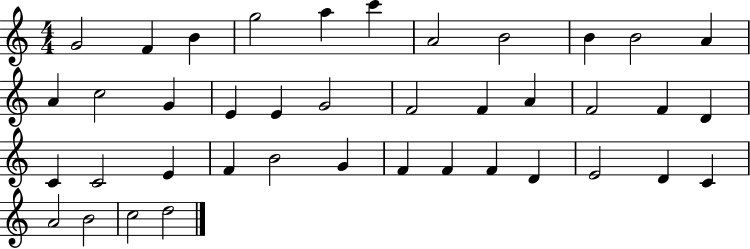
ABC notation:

X:1
T:
M:4/4
L:1/8
K:C
G4 F2 B2 | g4 a2 c'2 | A4 B4 | B2 B4 A2 |
A2 c4 G2 | E2 E2 G4 | F4 F2 A2 | F4 F2 D2 |
C2 C4 E2 | F2 B4 G2 | F2 F2 F2 D2 | E4 D2 C2 |
A4 B4 | c4 d4 |]